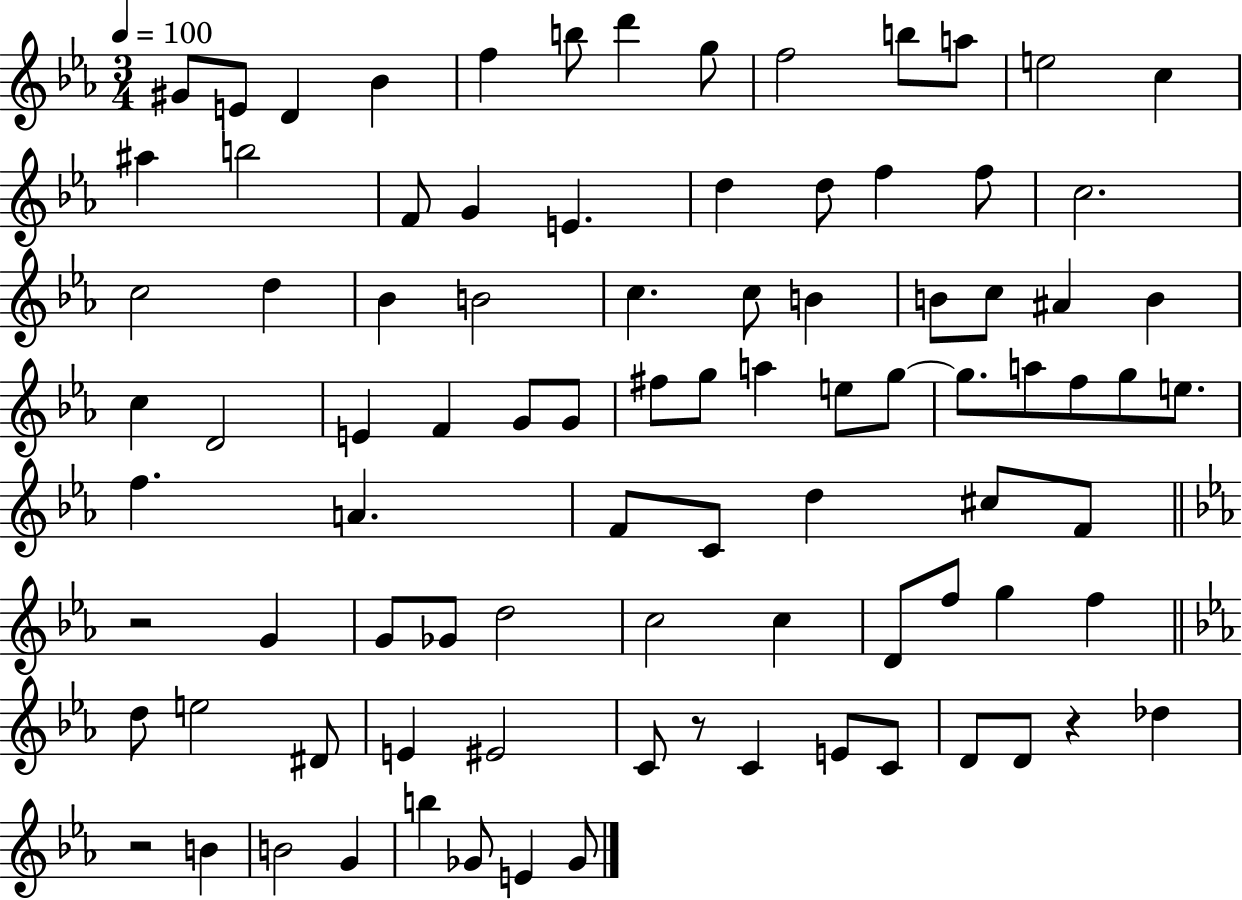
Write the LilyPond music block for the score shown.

{
  \clef treble
  \numericTimeSignature
  \time 3/4
  \key ees \major
  \tempo 4 = 100
  gis'8 e'8 d'4 bes'4 | f''4 b''8 d'''4 g''8 | f''2 b''8 a''8 | e''2 c''4 | \break ais''4 b''2 | f'8 g'4 e'4. | d''4 d''8 f''4 f''8 | c''2. | \break c''2 d''4 | bes'4 b'2 | c''4. c''8 b'4 | b'8 c''8 ais'4 b'4 | \break c''4 d'2 | e'4 f'4 g'8 g'8 | fis''8 g''8 a''4 e''8 g''8~ | g''8. a''8 f''8 g''8 e''8. | \break f''4. a'4. | f'8 c'8 d''4 cis''8 f'8 | \bar "||" \break \key c \minor r2 g'4 | g'8 ges'8 d''2 | c''2 c''4 | d'8 f''8 g''4 f''4 | \break \bar "||" \break \key c \minor d''8 e''2 dis'8 | e'4 eis'2 | c'8 r8 c'4 e'8 c'8 | d'8 d'8 r4 des''4 | \break r2 b'4 | b'2 g'4 | b''4 ges'8 e'4 ges'8 | \bar "|."
}